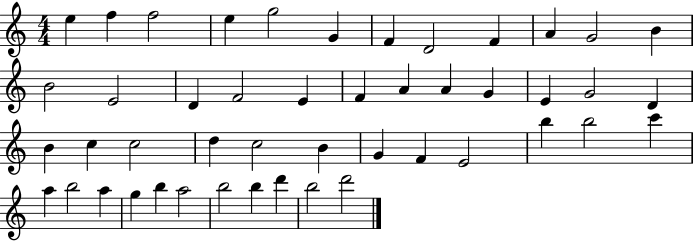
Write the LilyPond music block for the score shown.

{
  \clef treble
  \numericTimeSignature
  \time 4/4
  \key c \major
  e''4 f''4 f''2 | e''4 g''2 g'4 | f'4 d'2 f'4 | a'4 g'2 b'4 | \break b'2 e'2 | d'4 f'2 e'4 | f'4 a'4 a'4 g'4 | e'4 g'2 d'4 | \break b'4 c''4 c''2 | d''4 c''2 b'4 | g'4 f'4 e'2 | b''4 b''2 c'''4 | \break a''4 b''2 a''4 | g''4 b''4 a''2 | b''2 b''4 d'''4 | b''2 d'''2 | \break \bar "|."
}